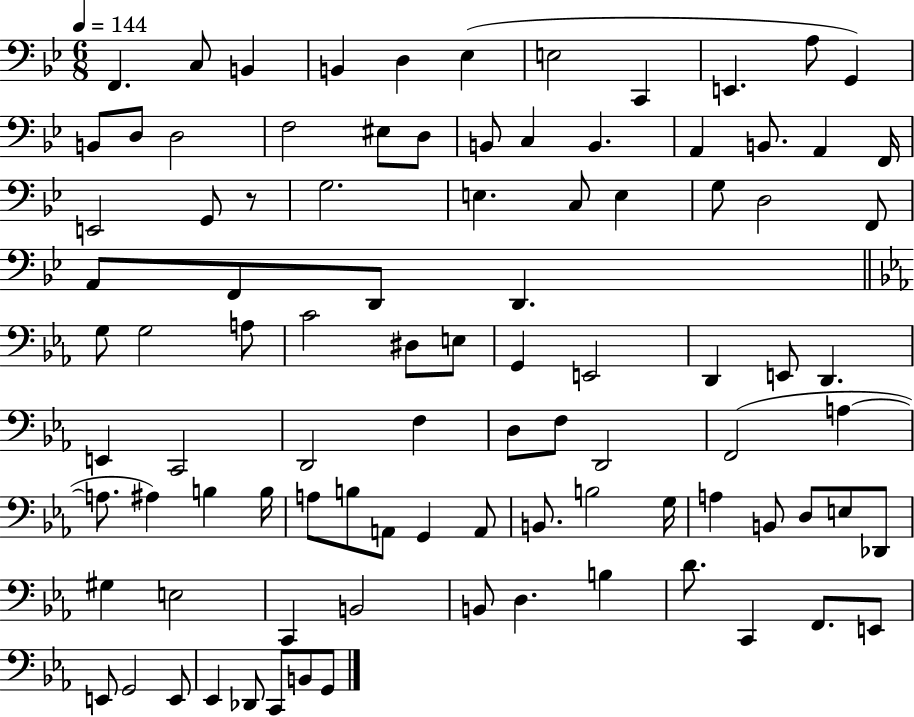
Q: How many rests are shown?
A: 1